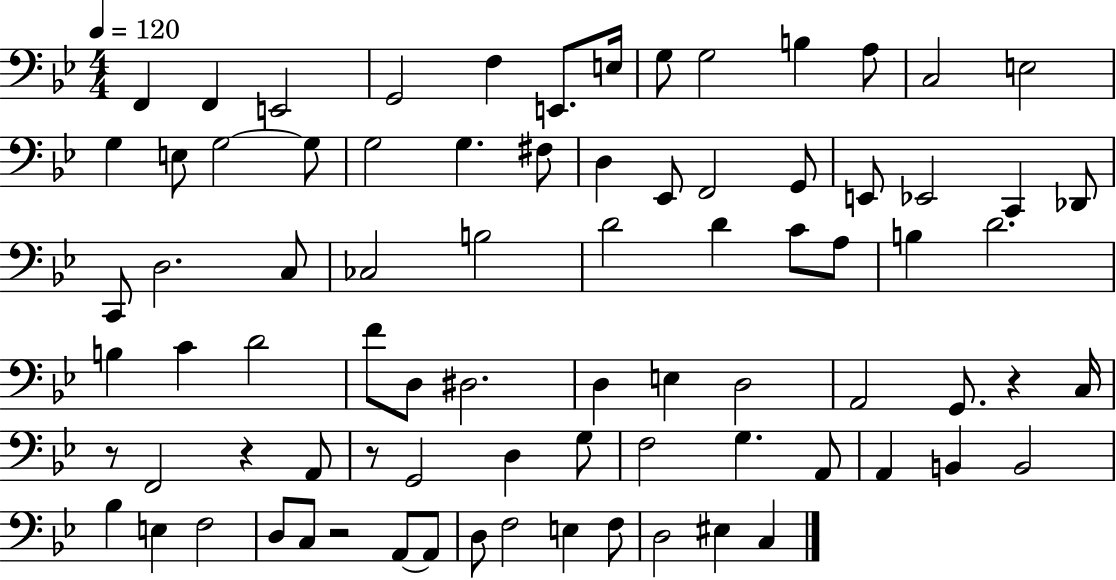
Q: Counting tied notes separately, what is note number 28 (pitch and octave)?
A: Db2